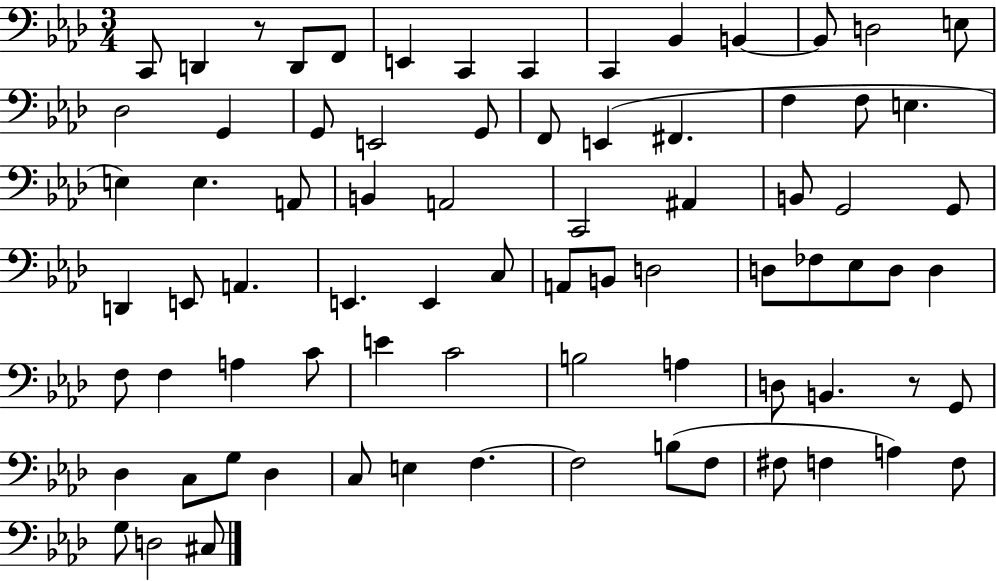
X:1
T:
M:3/4
L:1/8
K:Ab clef=bass
C,, =D,,2 z =D,, F,, | =E,,2 C,,2 C,,2 | C,,2 B,,2 =B,,2- | =B,, =D,4 =E, |
D,4 G,,2 | G,, =E,,4 G,, | F,, (=E,,2 ^F,,3 | F,2 F, =E,3 |
=E,2) =E,3 =A,, | =B,,2 =A,,4 | C,,4 ^A,,2 | =B,, G,,4 G,, |
=D,,2 =E,, =A,,3 | =E,,3 =E,,2 C, | =A,, =B,, =D,4 | =D, _F, E, =D, =D,2 |
F, F,2 =A,2 C | =E2 C4 | =B,4 =A,2 | =D, =B,,3 z G,, |
D,2 C, G, D,2 | C, =E,2 F,3- | F,4 (=B, F, | ^F, =F,2 =A,2) =F, |
G, =D,4 ^C, |]